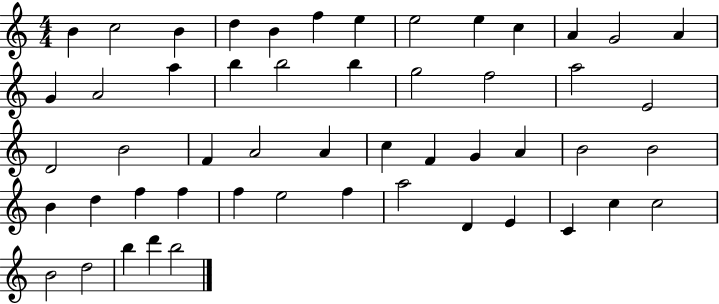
{
  \clef treble
  \numericTimeSignature
  \time 4/4
  \key c \major
  b'4 c''2 b'4 | d''4 b'4 f''4 e''4 | e''2 e''4 c''4 | a'4 g'2 a'4 | \break g'4 a'2 a''4 | b''4 b''2 b''4 | g''2 f''2 | a''2 e'2 | \break d'2 b'2 | f'4 a'2 a'4 | c''4 f'4 g'4 a'4 | b'2 b'2 | \break b'4 d''4 f''4 f''4 | f''4 e''2 f''4 | a''2 d'4 e'4 | c'4 c''4 c''2 | \break b'2 d''2 | b''4 d'''4 b''2 | \bar "|."
}